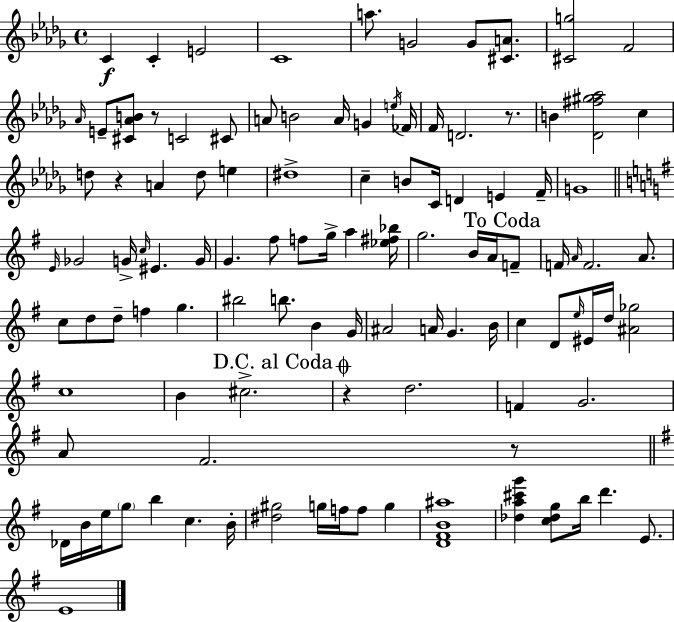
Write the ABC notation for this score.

X:1
T:
M:C
L:1/8
K:Bbm
!f!C2 .C2 =E4 | C8 | =a3/2 =G4 =G [^C=A]3/2 | [^C=g]4 F4 |
{A/2} !tenuto!=E [^CA=B] z =C4 ^C | =A =B4 =A/2 =G2 {/=e/2} _F/2 | F/2 =D6 z3/2 | =B2 [D^f^ga]4 c2 |
=d z2 =A2 =d =e2 | !accent!^d8 | !tenuto!c2 =B C/2 =D2 =E2 !tenuto!F/2 | =G8 ||
K:G
{E/2} _G4 !accent!=G/2 {c/2} ^E3 =G/2 | G3 f =f !accent!g/2 a2 [_e^f_b]/2 | g6 B/2 A/2 !tenuto!=F "^To Coda"| =F/2 {A/2} =F6 A3/2 |
c d !tenuto!d =f2 g3 | ^b4 =b3/2 =B2 G/2 | ^A4 =A/2 G3 B/2 | c2 D {e/2} ^E/2 d/2 [^A_g]4 |
c8 | B2 !accent!^c6 "^D.C. al Coda"| !coda!z2 d6 | =F2 G6 |
A F6 z ||
K:Em
_D/2 B/2 e/2 g b2 c3 .B/2 | [^d^g]4 =g/2 =f/2 =f =g2 | [DFB^a]8 | [_da^c'g']2 [=c_dg] b/2 =d'3 E3/2 |
E8 |]